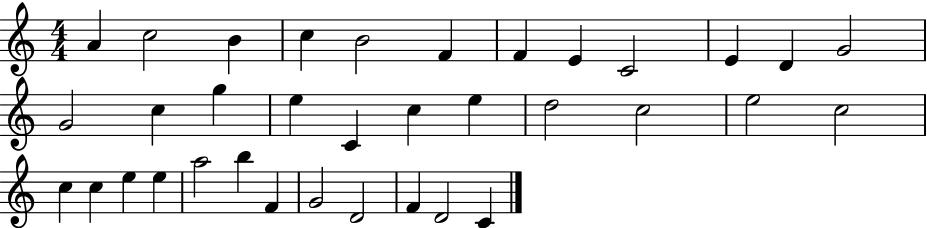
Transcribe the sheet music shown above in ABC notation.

X:1
T:
M:4/4
L:1/8
K:C
A2 c4 B2 | c2 B4 F2 | F2 E2 C4 | E2 D2 G4 |
G4 c2 g2 | e2 C2 c2 e2 | d4 c4 | e4 c4 |
c2 c2 e2 e2 | a4 b2 F2 | G4 D4 | F2 D4 C2 |]